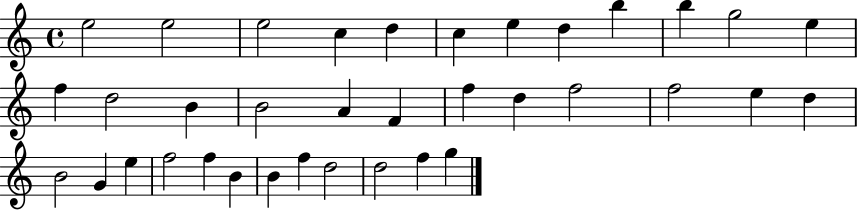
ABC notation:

X:1
T:
M:C
L:1/8
K:C
e4 e4 | e4 c2 d2 | c2 e2 d2 b2 | b2 g4 e2 |
f2 d4 B2 | B4 A2 F2 | f2 d2 f4 | f4 e2 d2 |
B4 G2 e2 | f4 f2 B2 | B2 f2 d4 | d4 f2 g2 |]